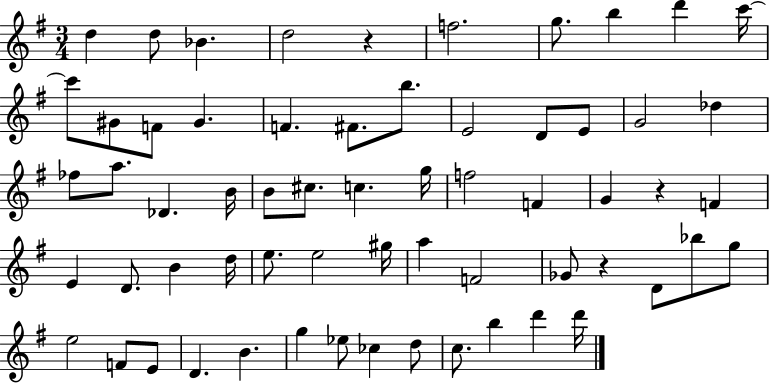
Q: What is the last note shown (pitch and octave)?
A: D6